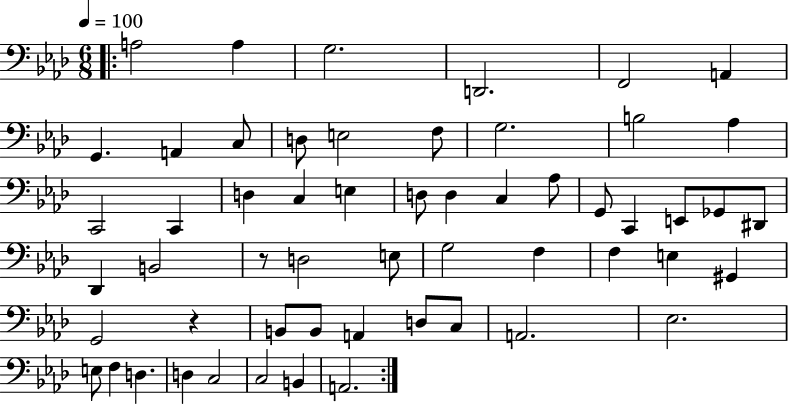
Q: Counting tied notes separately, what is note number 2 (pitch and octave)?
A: A3